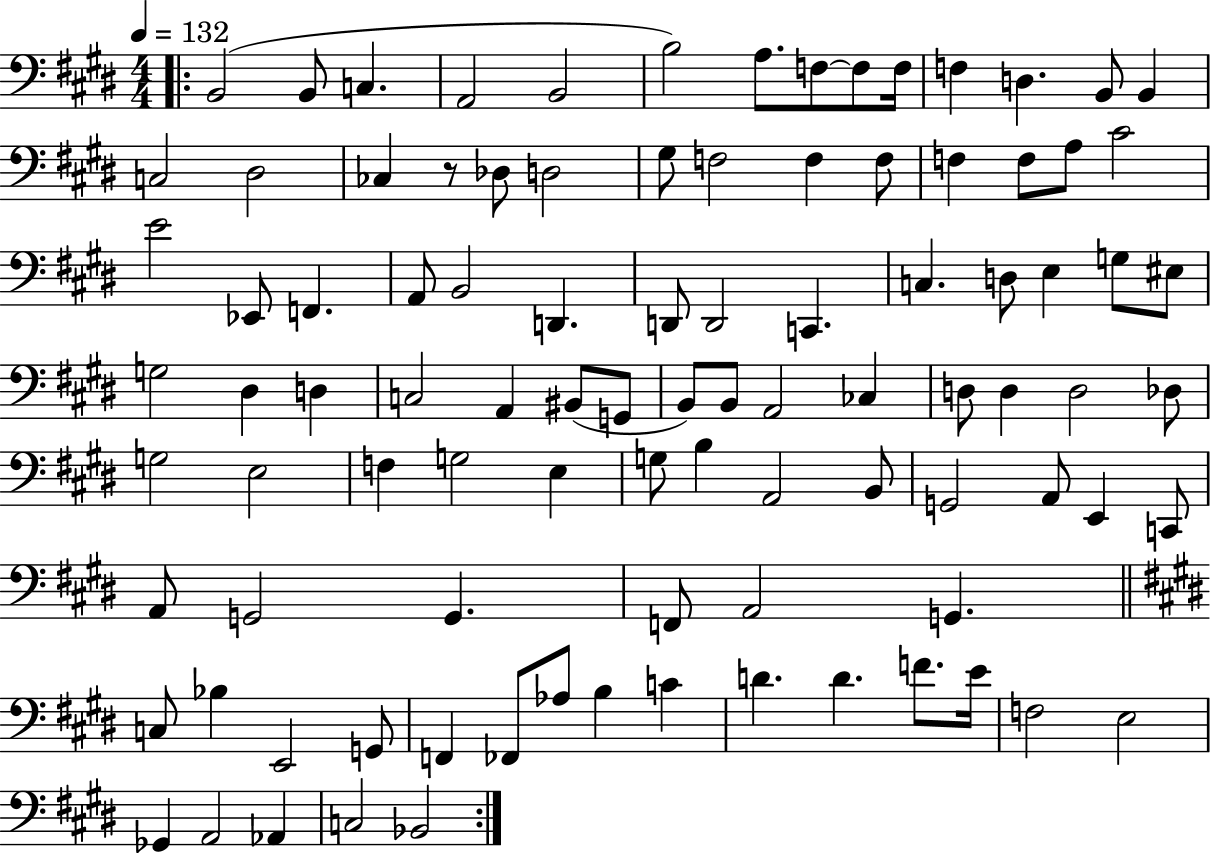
{
  \clef bass
  \numericTimeSignature
  \time 4/4
  \key e \major
  \tempo 4 = 132
  \repeat volta 2 { \bar ".|:" b,2( b,8 c4. | a,2 b,2 | b2) a8. f8~ f8 f16 | f4 d4. b,8 b,4 | \break c2 dis2 | ces4 r8 des8 d2 | gis8 f2 f4 f8 | f4 f8 a8 cis'2 | \break e'2 ees,8 f,4. | a,8 b,2 d,4. | d,8 d,2 c,4. | c4. d8 e4 g8 eis8 | \break g2 dis4 d4 | c2 a,4 bis,8( g,8 | b,8) b,8 a,2 ces4 | d8 d4 d2 des8 | \break g2 e2 | f4 g2 e4 | g8 b4 a,2 b,8 | g,2 a,8 e,4 c,8 | \break a,8 g,2 g,4. | f,8 a,2 g,4. | \bar "||" \break \key e \major c8 bes4 e,2 g,8 | f,4 fes,8 aes8 b4 c'4 | d'4. d'4. f'8. e'16 | f2 e2 | \break ges,4 a,2 aes,4 | c2 bes,2 | }
}